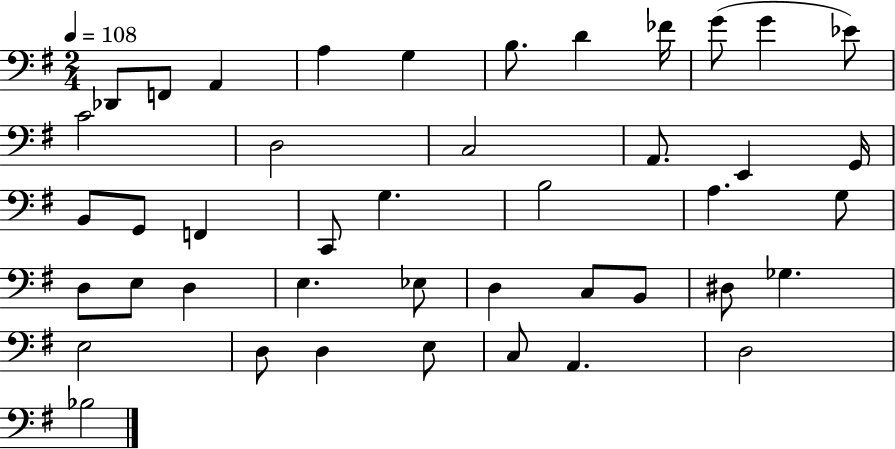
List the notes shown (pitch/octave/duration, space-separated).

Db2/e F2/e A2/q A3/q G3/q B3/e. D4/q Fb4/s G4/e G4/q Eb4/e C4/h D3/h C3/h A2/e. E2/q G2/s B2/e G2/e F2/q C2/e G3/q. B3/h A3/q. G3/e D3/e E3/e D3/q E3/q. Eb3/e D3/q C3/e B2/e D#3/e Gb3/q. E3/h D3/e D3/q E3/e C3/e A2/q. D3/h Bb3/h